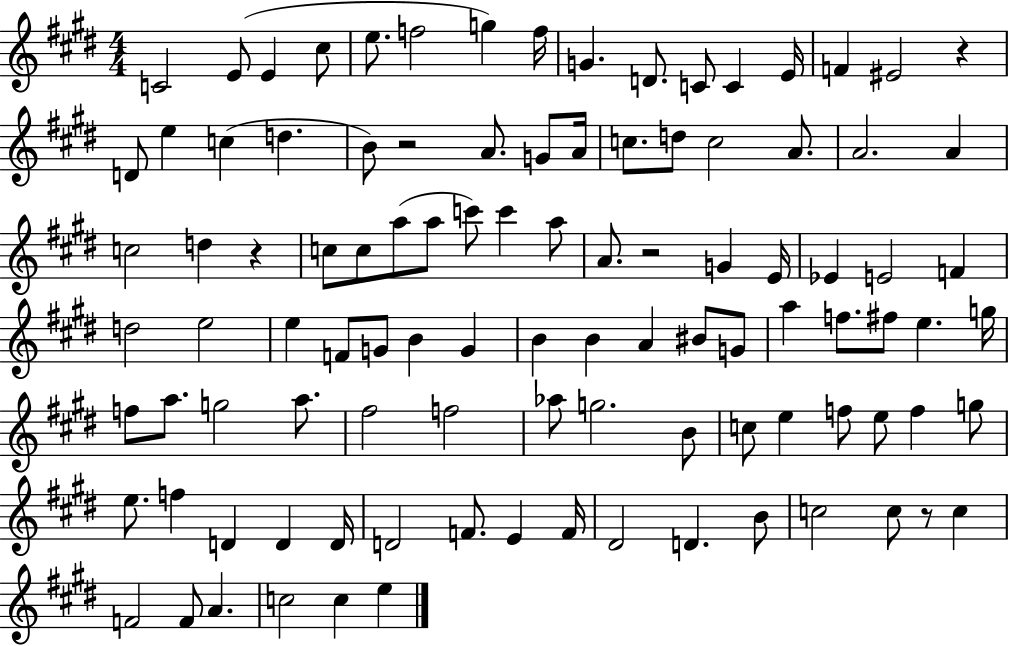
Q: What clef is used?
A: treble